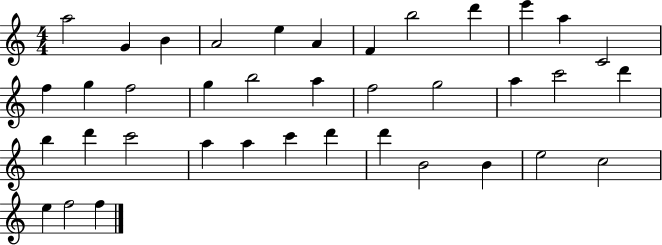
A5/h G4/q B4/q A4/h E5/q A4/q F4/q B5/h D6/q E6/q A5/q C4/h F5/q G5/q F5/h G5/q B5/h A5/q F5/h G5/h A5/q C6/h D6/q B5/q D6/q C6/h A5/q A5/q C6/q D6/q D6/q B4/h B4/q E5/h C5/h E5/q F5/h F5/q